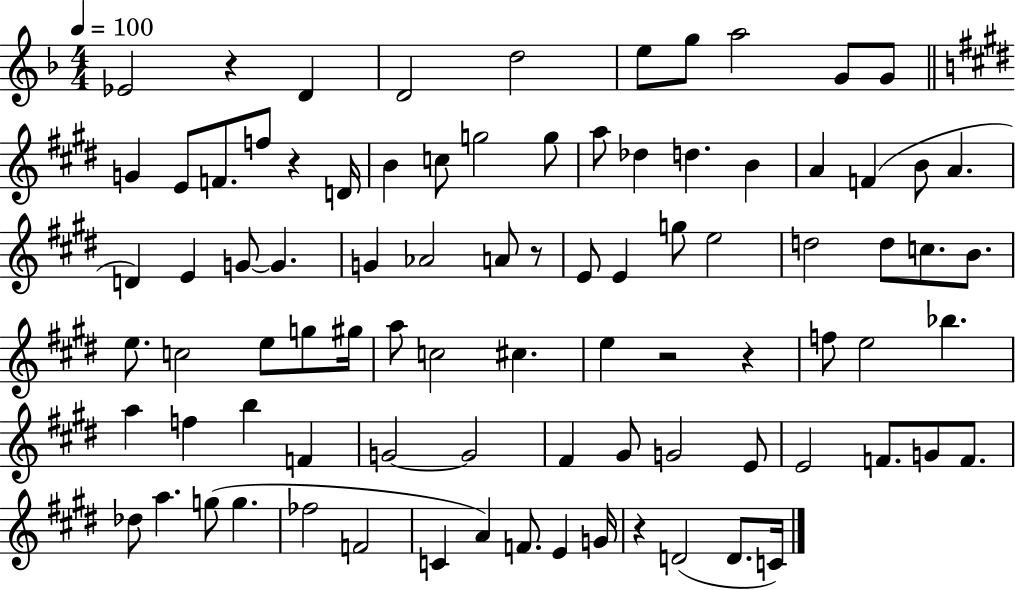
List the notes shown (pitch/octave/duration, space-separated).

Eb4/h R/q D4/q D4/h D5/h E5/e G5/e A5/h G4/e G4/e G4/q E4/e F4/e. F5/e R/q D4/s B4/q C5/e G5/h G5/e A5/e Db5/q D5/q. B4/q A4/q F4/q B4/e A4/q. D4/q E4/q G4/e G4/q. G4/q Ab4/h A4/e R/e E4/e E4/q G5/e E5/h D5/h D5/e C5/e. B4/e. E5/e. C5/h E5/e G5/e G#5/s A5/e C5/h C#5/q. E5/q R/h R/q F5/e E5/h Bb5/q. A5/q F5/q B5/q F4/q G4/h G4/h F#4/q G#4/e G4/h E4/e E4/h F4/e. G4/e F4/e. Db5/e A5/q. G5/e G5/q. Fb5/h F4/h C4/q A4/q F4/e. E4/q G4/s R/q D4/h D4/e. C4/s